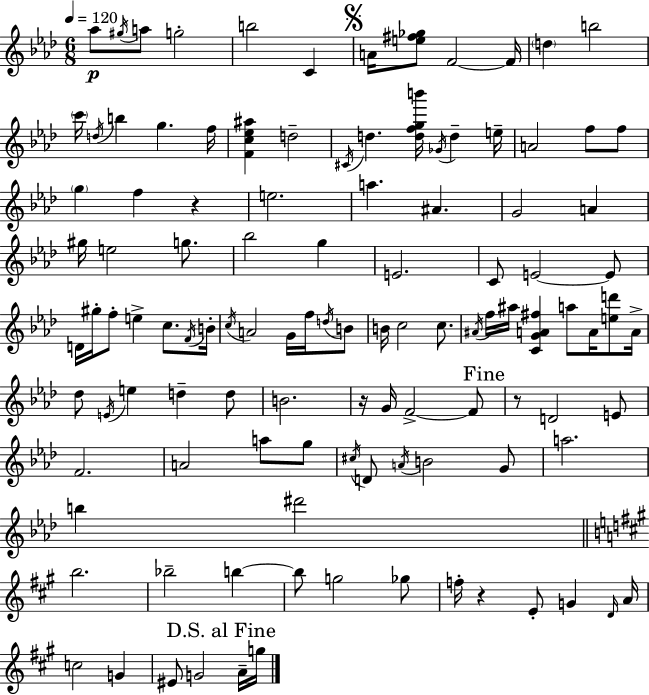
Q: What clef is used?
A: treble